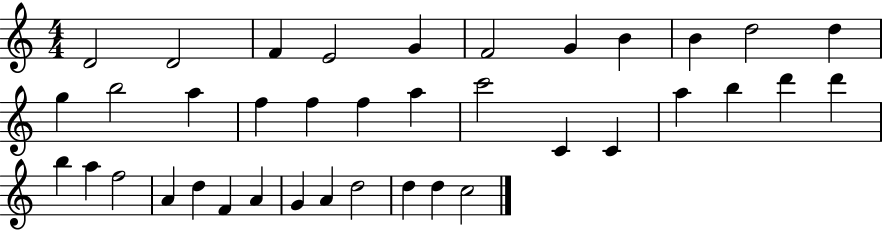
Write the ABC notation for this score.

X:1
T:
M:4/4
L:1/8
K:C
D4 D4 | F2 E4 G2 | F4 G2 B2 | B2 d4 d2 |
g2 b4 a2 | f2 f2 f2 a2 | c'4 C2 C2 | a2 b2 d'2 d'2 |
b2 a2 f4 | A2 d2 F2 A2 | G2 A2 d4 | d2 d2 c4 |]